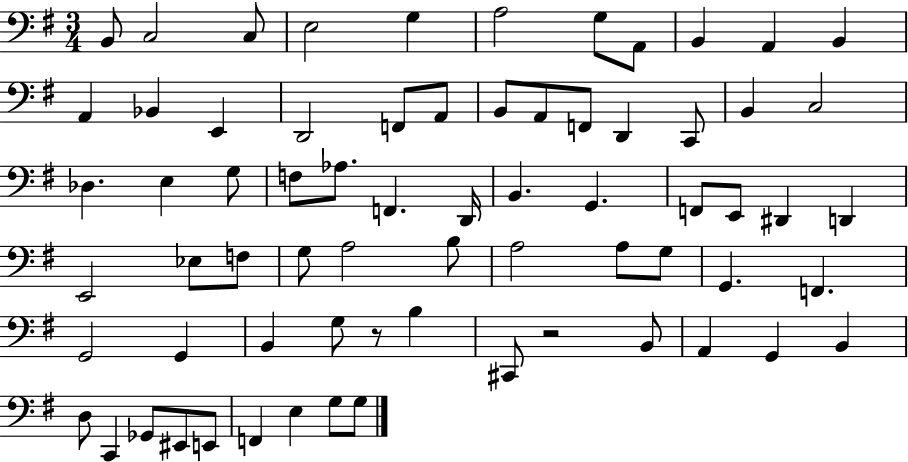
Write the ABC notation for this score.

X:1
T:
M:3/4
L:1/8
K:G clef=bass
B,, C,4 C, | E,4 G,2 | A,4 G, A,, | B,,2 A,,2 B,,2 |
A,,2 _B,,2 E,,2 | D,,4 =F,, A,, | B,, A,, =F,, D,,2 C,, | B,,2 C,4 |
_D,3 E,2 G, | =F, _A,3/2 =F,,3 D,,/2 | B,,3 G,,3 | =F,, E,, ^D,,2 =D,,2 |
E,,4 _E, =F, | G, A,4 B, | A,4 A, G, | G,,3 =F,,3 |
G,,4 G,,2 | B,,2 G, z B,2 | ^C,, z4 B,, | A,,2 G,,2 B,,2 |
D, C,,2 _G,, ^E,, =E,, | =F,,2 E,2 G, G, |]